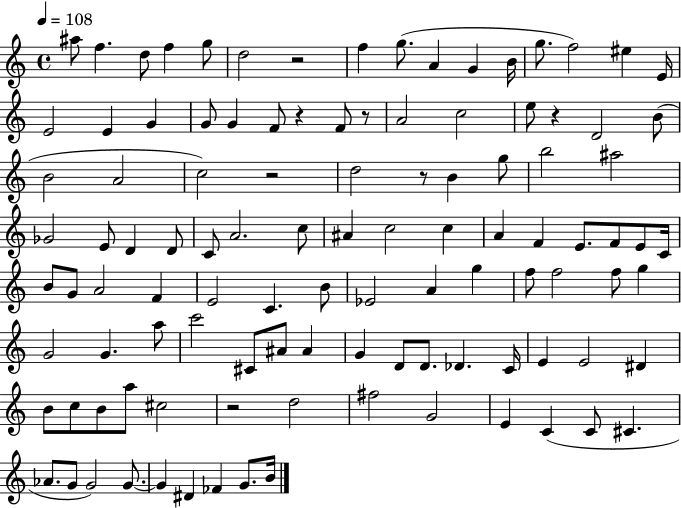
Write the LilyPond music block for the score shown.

{
  \clef treble
  \time 4/4
  \defaultTimeSignature
  \key c \major
  \tempo 4 = 108
  ais''8 f''4. d''8 f''4 g''8 | d''2 r2 | f''4 g''8.( a'4 g'4 b'16 | g''8. f''2) eis''4 e'16 | \break e'2 e'4 g'4 | g'8 g'4 f'8 r4 f'8 r8 | a'2 c''2 | e''8 r4 d'2 b'8( | \break b'2 a'2 | c''2) r2 | d''2 r8 b'4 g''8 | b''2 ais''2 | \break ges'2 e'8 d'4 d'8 | c'8 a'2. c''8 | ais'4 c''2 c''4 | a'4 f'4 e'8. f'8 e'8 c'16 | \break b'8 g'8 a'2 f'4 | e'2 c'4. b'8 | ees'2 a'4 g''4 | f''8 f''2 f''8 g''4 | \break g'2 g'4. a''8 | c'''2 cis'8 ais'8 ais'4 | g'4 d'8 d'8. des'4. c'16 | e'4 e'2 dis'4 | \break b'8 c''8 b'8 a''8 cis''2 | r2 d''2 | fis''2 g'2 | e'4 c'4( c'8 cis'4. | \break aes'8. g'8 g'2) g'8.~ | g'4 dis'4 fes'4 g'8. b'16 | \bar "|."
}